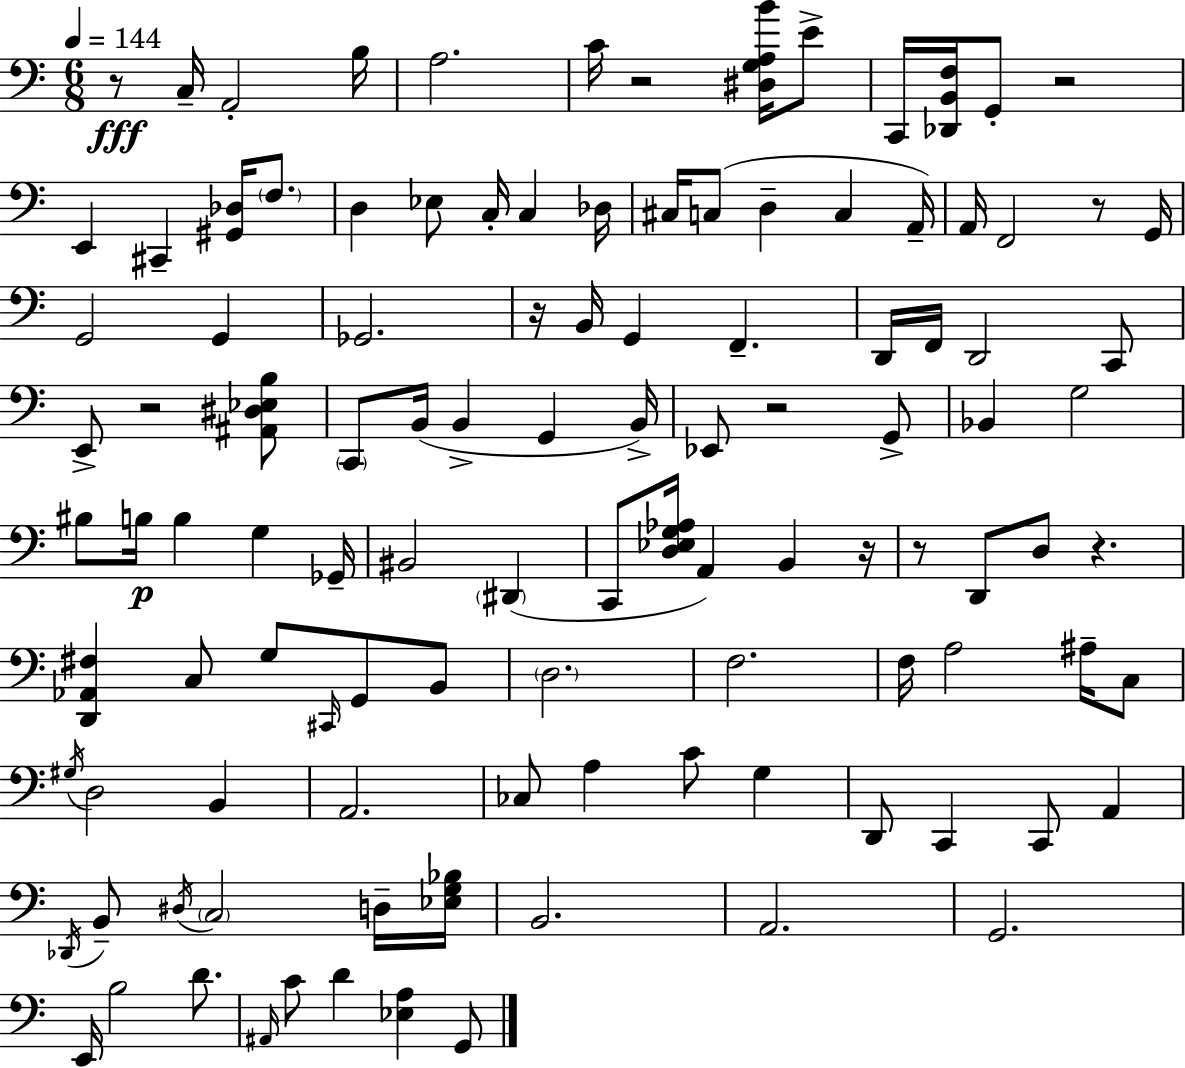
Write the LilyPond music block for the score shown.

{
  \clef bass
  \numericTimeSignature
  \time 6/8
  \key a \minor
  \tempo 4 = 144
  r8\fff c16-- a,2-. b16 | a2. | c'16 r2 <dis g a b'>16 e'8-> | c,16 <des, b, f>16 g,8-. r2 | \break e,4 cis,4-- <gis, des>16 \parenthesize f8. | d4 ees8 c16-. c4 des16 | cis16 c8( d4-- c4 a,16--) | a,16 f,2 r8 g,16 | \break g,2 g,4 | ges,2. | r16 b,16 g,4 f,4.-- | d,16 f,16 d,2 c,8 | \break e,8-> r2 <ais, dis ees b>8 | \parenthesize c,8 b,16( b,4-> g,4 b,16->) | ees,8 r2 g,8-> | bes,4 g2 | \break bis8 b16\p b4 g4 ges,16-- | bis,2 \parenthesize dis,4( | c,8 <d ees g aes>16 a,4) b,4 r16 | r8 d,8 d8 r4. | \break <d, aes, fis>4 c8 g8 \grace { cis,16 } g,8 b,8 | \parenthesize d2. | f2. | f16 a2 ais16-- c8 | \break \acciaccatura { gis16 } d2 b,4 | a,2. | ces8 a4 c'8 g4 | d,8 c,4 c,8 a,4 | \break \acciaccatura { des,16 } b,8-- \acciaccatura { dis16 } \parenthesize c2 d16-- <ees g bes>16 | b,2. | a,2. | g,2. | \break e,16 b2 d'8. | \grace { ais,16 } c'8 d'4 <ees a>4 g,8 | \bar "|."
}